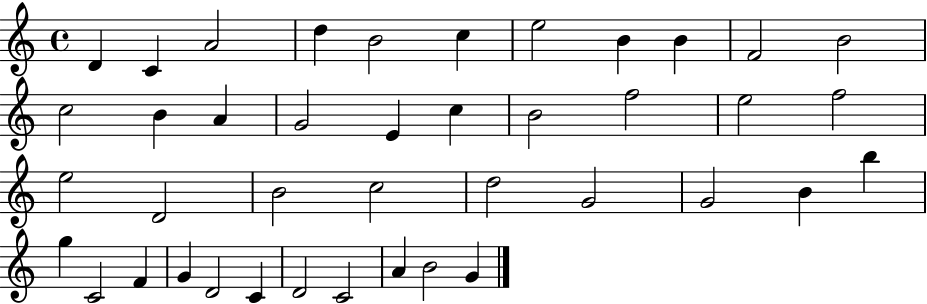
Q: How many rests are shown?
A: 0